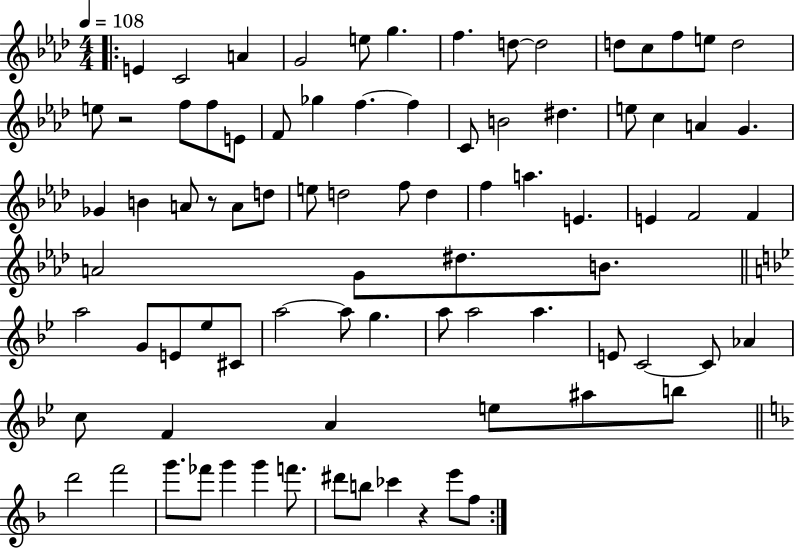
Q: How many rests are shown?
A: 3